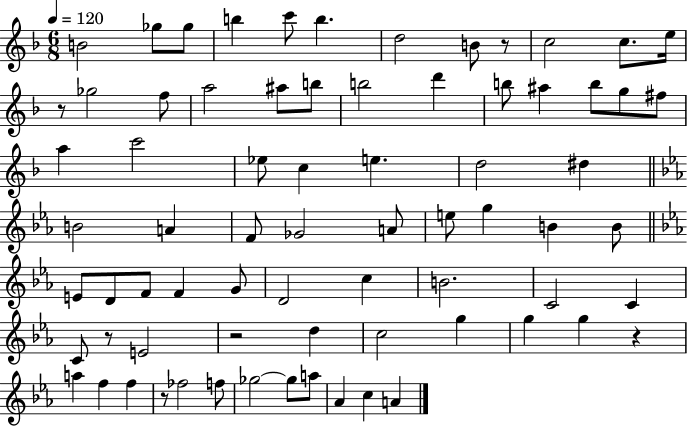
B4/h Gb5/e Gb5/e B5/q C6/e B5/q. D5/h B4/e R/e C5/h C5/e. E5/s R/e Gb5/h F5/e A5/h A#5/e B5/e B5/h D6/q B5/e A#5/q B5/e G5/e F#5/e A5/q C6/h Eb5/e C5/q E5/q. D5/h D#5/q B4/h A4/q F4/e Gb4/h A4/e E5/e G5/q B4/q B4/e E4/e D4/e F4/e F4/q G4/e D4/h C5/q B4/h. C4/h C4/q C4/e R/e E4/h R/h D5/q C5/h G5/q G5/q G5/q R/q A5/q F5/q F5/q R/e Fb5/h F5/e Gb5/h Gb5/e A5/e Ab4/q C5/q A4/q